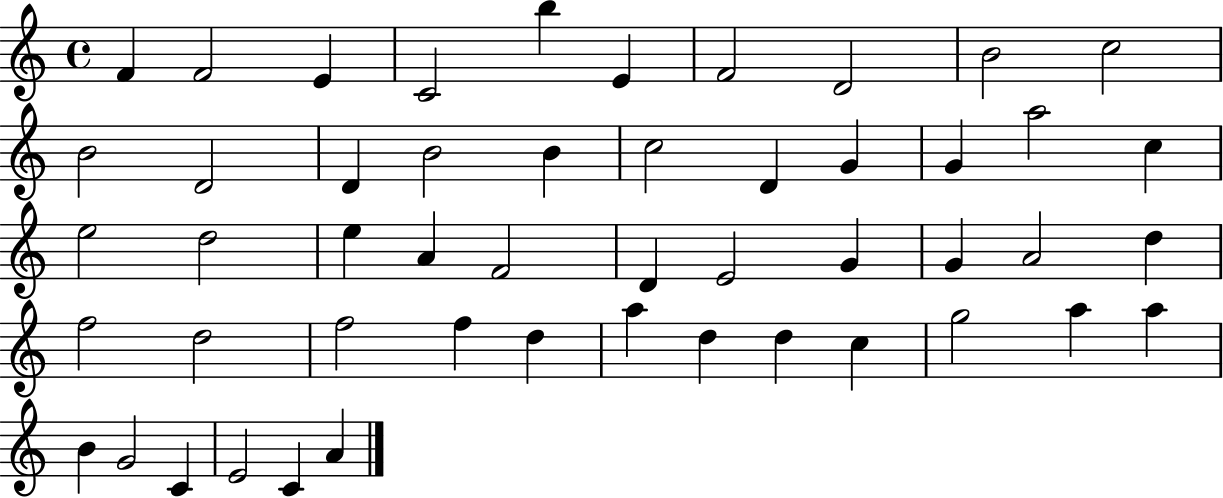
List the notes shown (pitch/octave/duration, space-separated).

F4/q F4/h E4/q C4/h B5/q E4/q F4/h D4/h B4/h C5/h B4/h D4/h D4/q B4/h B4/q C5/h D4/q G4/q G4/q A5/h C5/q E5/h D5/h E5/q A4/q F4/h D4/q E4/h G4/q G4/q A4/h D5/q F5/h D5/h F5/h F5/q D5/q A5/q D5/q D5/q C5/q G5/h A5/q A5/q B4/q G4/h C4/q E4/h C4/q A4/q